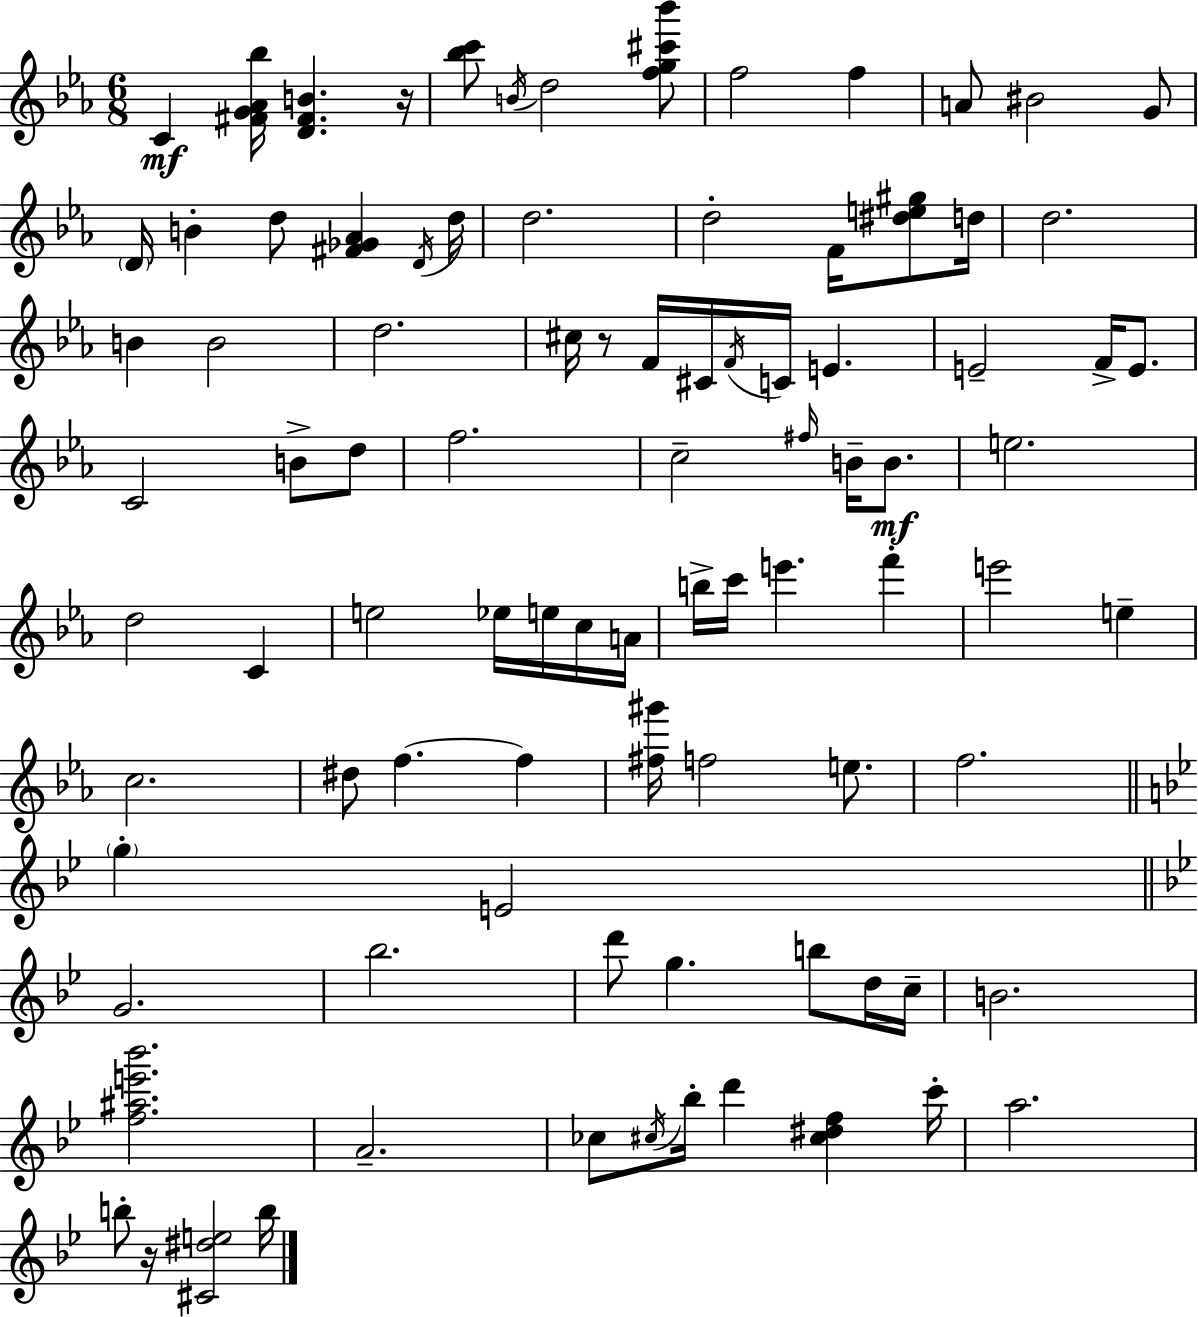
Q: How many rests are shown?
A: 3